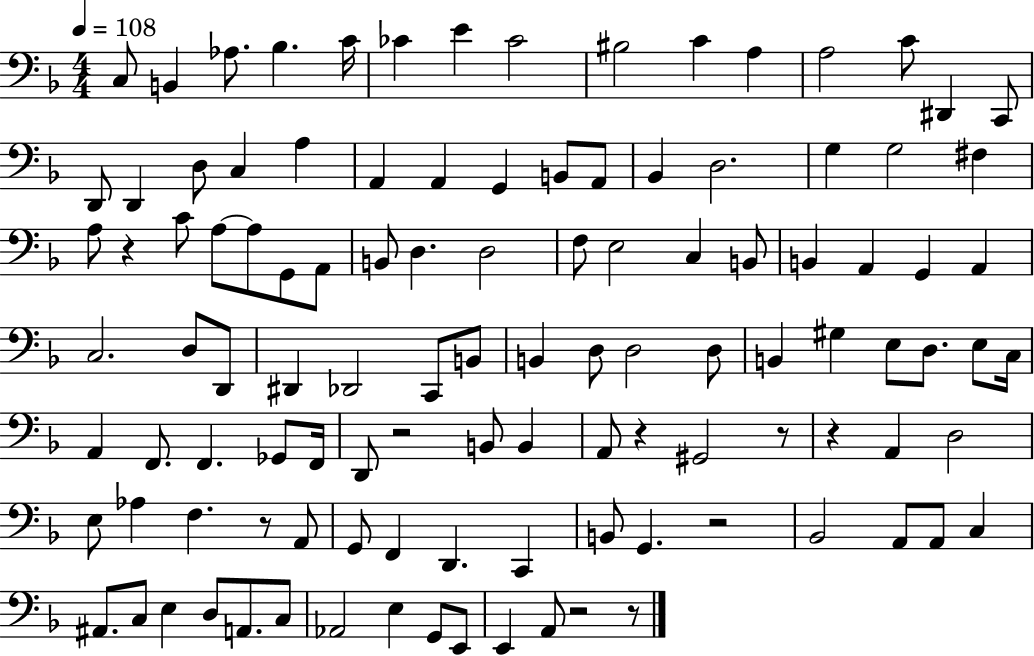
C3/e B2/q Ab3/e. Bb3/q. C4/s Cb4/q E4/q Cb4/h B#3/h C4/q A3/q A3/h C4/e D#2/q C2/e D2/e D2/q D3/e C3/q A3/q A2/q A2/q G2/q B2/e A2/e Bb2/q D3/h. G3/q G3/h F#3/q A3/e R/q C4/e A3/e A3/e G2/e A2/e B2/e D3/q. D3/h F3/e E3/h C3/q B2/e B2/q A2/q G2/q A2/q C3/h. D3/e D2/e D#2/q Db2/h C2/e B2/e B2/q D3/e D3/h D3/e B2/q G#3/q E3/e D3/e. E3/e C3/s A2/q F2/e. F2/q. Gb2/e F2/s D2/e R/h B2/e B2/q A2/e R/q G#2/h R/e R/q A2/q D3/h E3/e Ab3/q F3/q. R/e A2/e G2/e F2/q D2/q. C2/q B2/e G2/q. R/h Bb2/h A2/e A2/e C3/q A#2/e. C3/e E3/q D3/e A2/e. C3/e Ab2/h E3/q G2/e E2/e E2/q A2/e R/h R/e